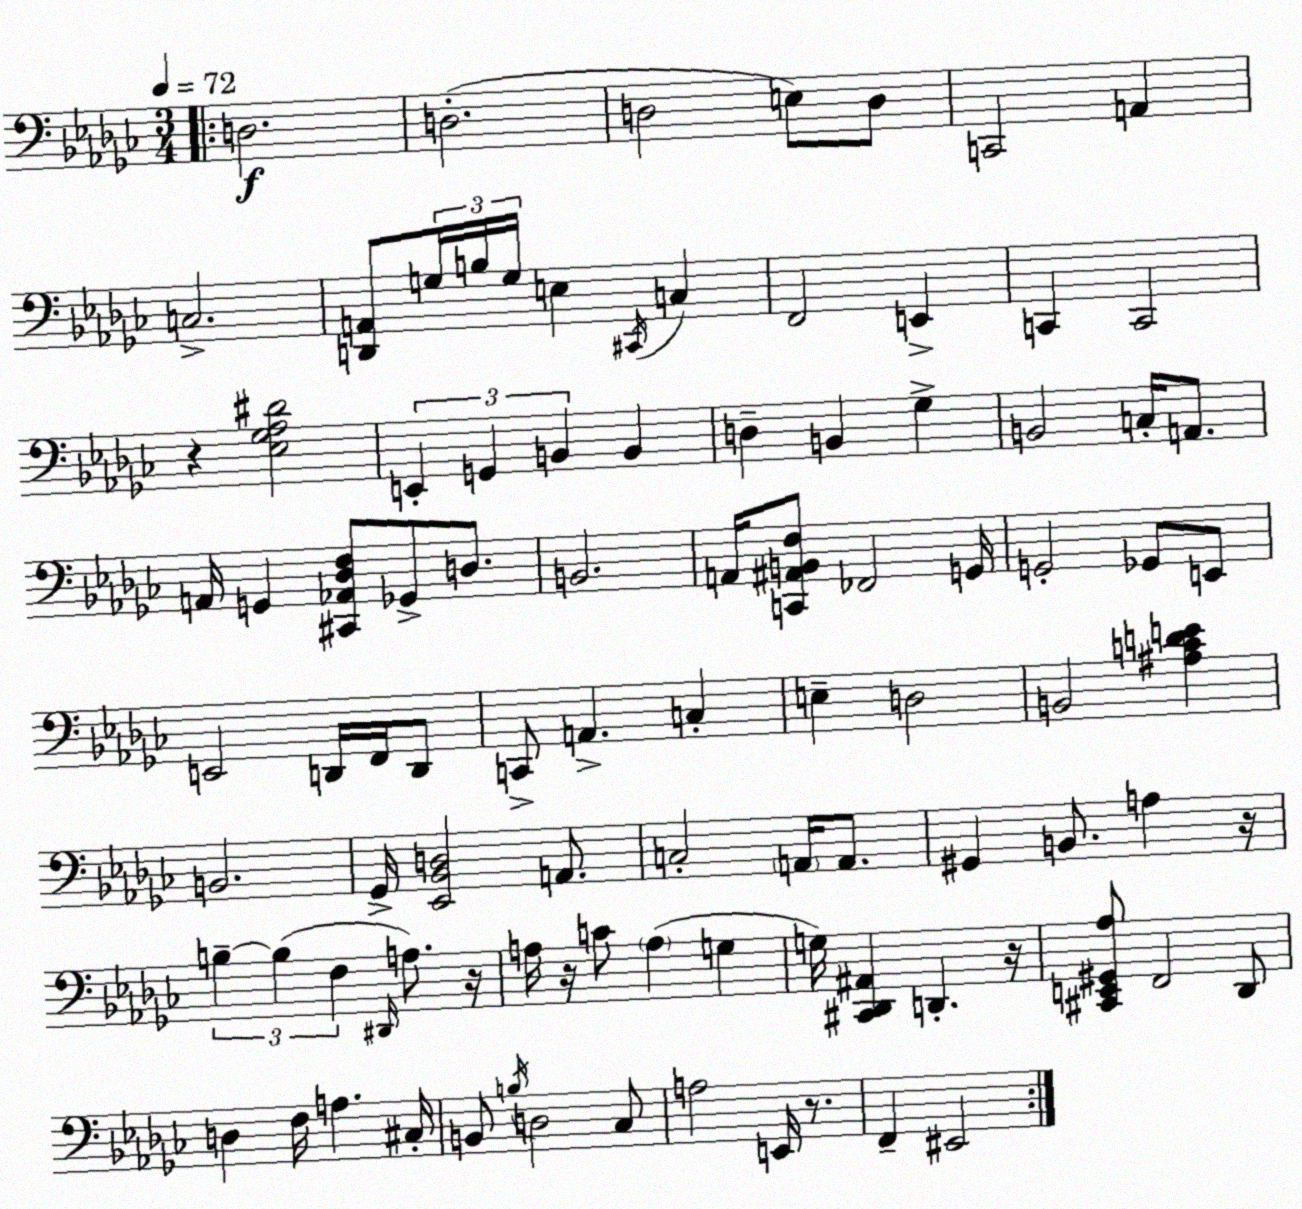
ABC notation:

X:1
T:
M:3/4
L:1/8
Q:1/4=72
K:Ebm clef=bass
|: !f!=D,6 | (.=D,6 | =D,4 =E,) =D, | =C,,4 =A,,2 |
!accent!=C,6 | [=D,,=A,,] (3=G,/2 =B,/2 =G,/2 =E,2 {/^C,,/2} =C,2 | F,,4 !accent!=E,,2 | =C,,2 =C,,4 |
z2 [E,G,A,^D]4 | (3.=E,,2 =G,,2 =B,,2 =B,,2 | !tenuto!=D,2 =B,,2 !accent!G,2 | =B,,4 .=C,/2 =A,,3/2 |
=A,,/2 =G,,2 [^C,,_A,,D,F,] !accent!_G,, =D,3/2 | =B,,6 | =A,,/2 [=C,,^A,,=B,,F,] _F,,4 =G,,/2 | .=G,,4 _G,, =E,, |
=E,,4 =D,,/2 F,,/2 =D,, | !accent!=C,, !accent!=A,,3 .=C,2 | !tenuto!=E,2 =D,4 | =B,,4 [^A,=C=D=E]2 |
=B,,6 | !accent!G,,/2 [E,,B,,=D,]4 =A,,3/2 | .=C,4 =A,,/2 =A,,3/2 | ^G,,2 =B,,3/2 =A,2 z/2 |
(3!tenuto!=B,2- (=B,2 F,2 {^D,,/2} =A,3/2) z/2 | =A,/2 z/2 =C (=A,2 =G,2 | =G,/2) [^C,,D,,^A,,]2 .=D,,3 z/2 | [^C,,=E,,^G,,A,] F,,4 D,, |
=D,2 F,/2 =A,3 .^C,/2 | =B,, {/=B,/2} =D,4 C, | =A,4 =E,,/2 z3/2 | !tenuto!F,,2 ^E,,4 :|